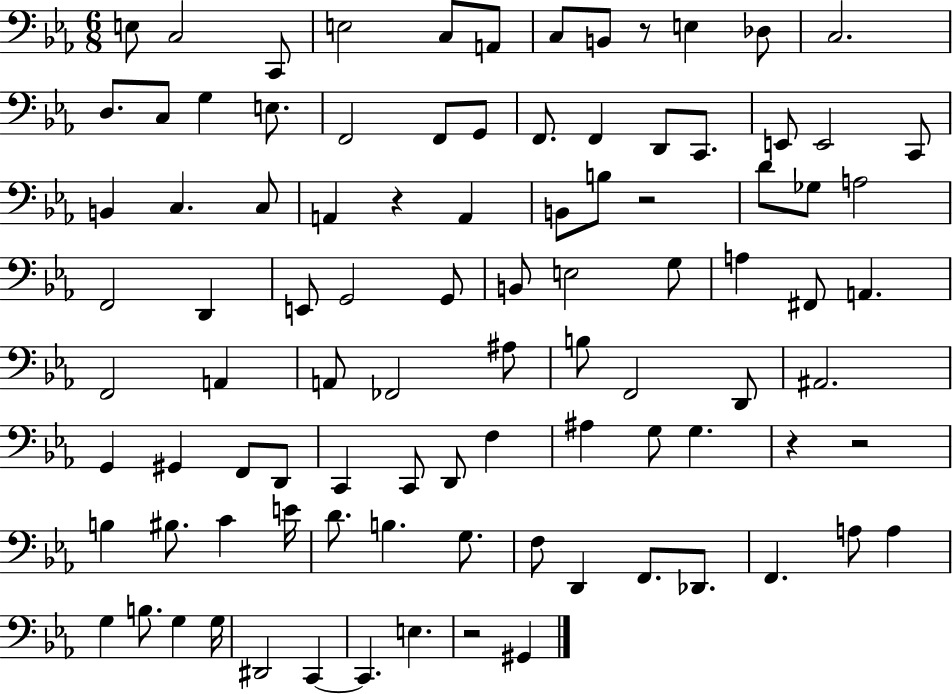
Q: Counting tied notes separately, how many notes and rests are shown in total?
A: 95